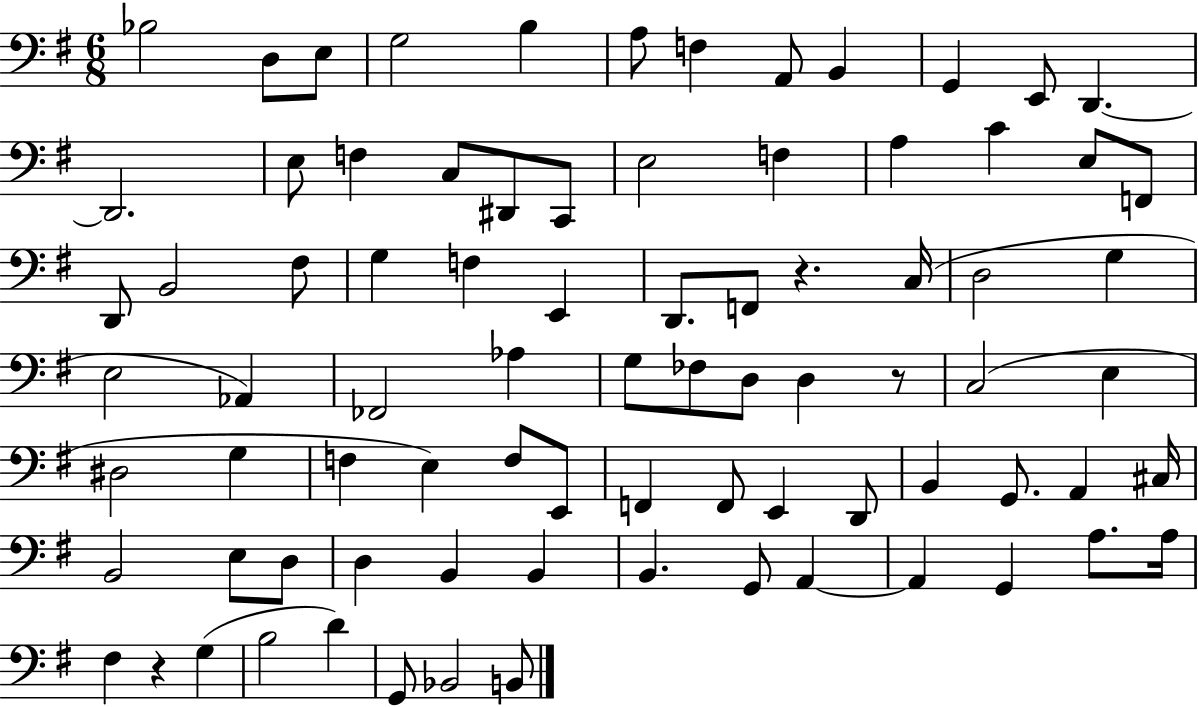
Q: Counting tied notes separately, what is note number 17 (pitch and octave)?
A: D#2